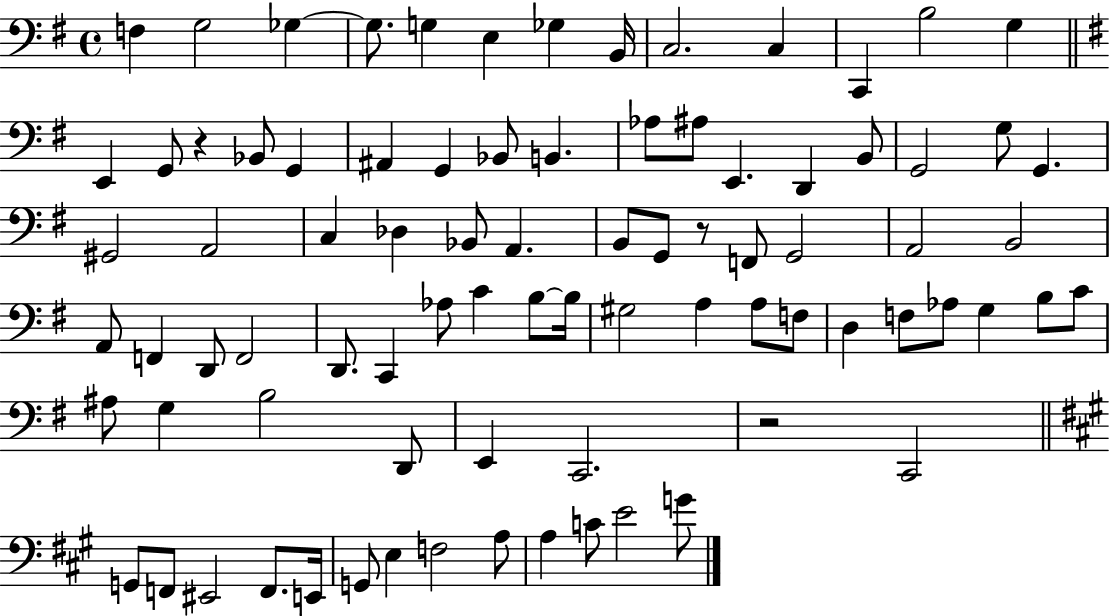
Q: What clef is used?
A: bass